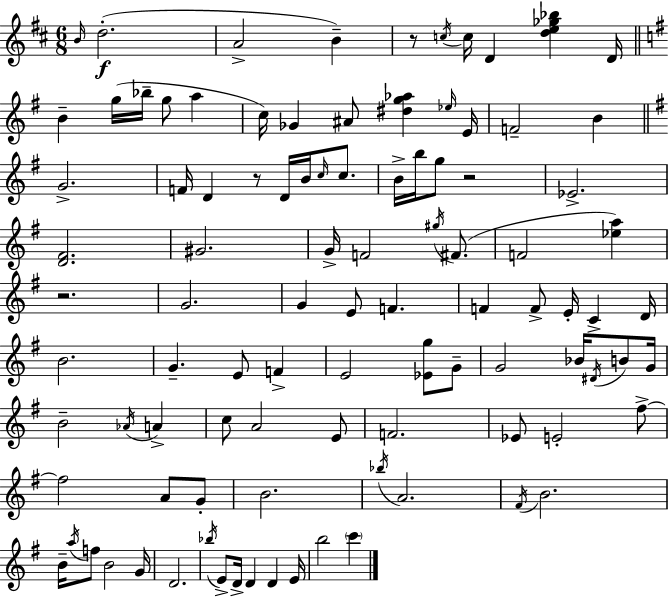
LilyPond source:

{
  \clef treble
  \numericTimeSignature
  \time 6/8
  \key d \major
  \grace { b'16 }(\f d''2.-. | a'2-> b'4--) | r8 \acciaccatura { c''16 } c''16 d'4 <d'' e'' ges'' bes''>4 d'16 | \bar "||" \break \key e \minor b'4-- g''16( bes''16-- g''8 a''4 | c''16) ges'4 ais'8 <dis'' g'' aes''>4 \grace { ees''16 } e'16 | f'2-- b'4 | \bar "||" \break \key g \major g'2.-> | f'16 d'4 r8 d'16 b'16 \grace { c''16 } c''8. | b'16-> b''16 g''8 r2 | ees'2.-> | \break <d' fis'>2. | gis'2. | g'16-> f'2 \acciaccatura { gis''16 }( fis'8. | f'2 <ees'' a''>4) | \break r2. | g'2. | g'4 e'8 f'4. | f'4 f'8-> e'16-. c'4-> d'16 | \break b'2. | g'4.-- e'8 f'4-> | e'2 <ees' g''>8 g'8-- | g'2 bes'16 \acciaccatura { dis'16 } b'8 g'16 | \break b'2-- \acciaccatura { aes'16 } a'4-> | c''8 a'2 e'8 | f'2. | ees'8 e'2-. fis''8->~ | \break fis''2 a'8 g'8-. | b'2. | \acciaccatura { bes''16 } a'2. | \acciaccatura { fis'16 } b'2. | \break b'16-- \acciaccatura { a''16 } f''8 b'2 g'16 | d'2. | \acciaccatura { bes''16 } e'8-> d'16-> d'4 d'4 e'16 | b''2 \parenthesize c'''4 | \break \bar "|."
}